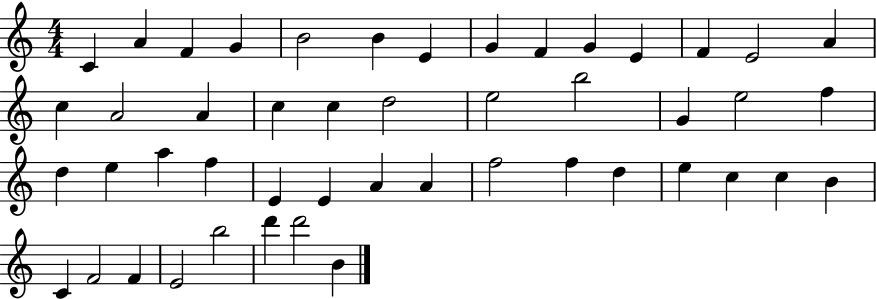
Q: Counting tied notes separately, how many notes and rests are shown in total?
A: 48